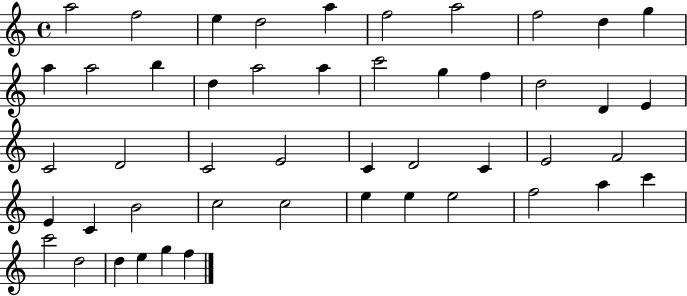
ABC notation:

X:1
T:
M:C
L:1/8
K:C
a4 f4 | e2 d4 a2 | f4 a4 | f4 d2 g2 |
a2 a4 b2 | d2 a4 a2 | c'4 g2 f2 | d4 D2 E2 |
C4 D4 | C4 E4 | C2 D4 C2 | E4 F4 |
E2 C2 B4 | c4 c4 | e2 e2 e4 | f4 a2 c'2 |
c'4 d4 | d2 e2 g2 f2 |]